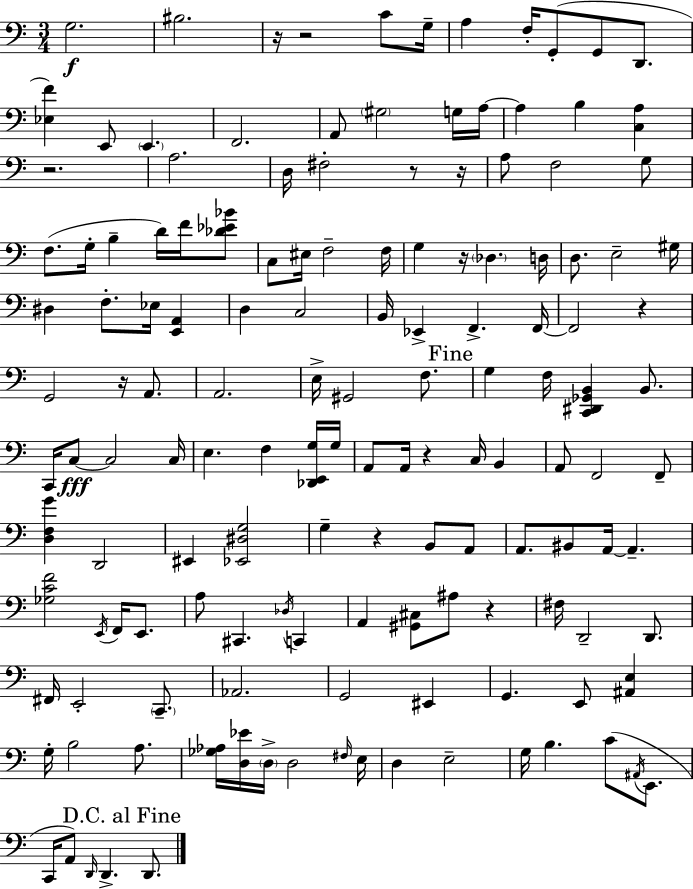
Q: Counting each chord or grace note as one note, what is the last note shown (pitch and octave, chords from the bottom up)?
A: D2